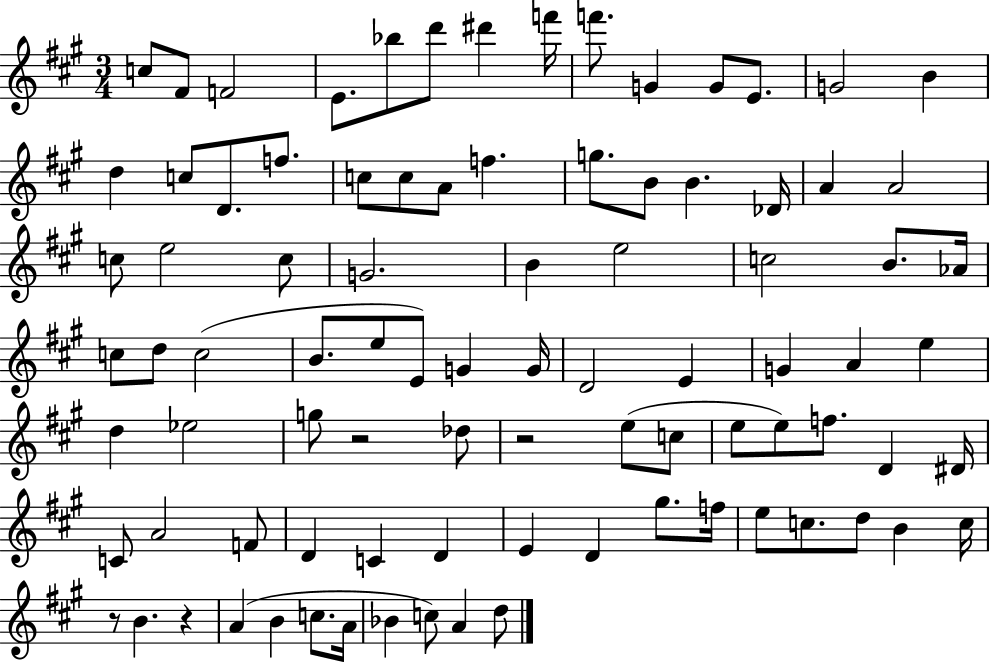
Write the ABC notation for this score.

X:1
T:
M:3/4
L:1/8
K:A
=c F =F4 | E3/2 _b d' ^d'2 =f'/2 | =f'3/2 =G2 =G E3/2 | =G4 B2 |
d2 =c D3/2 =f3/2 | =c =c A =f3 | =g3/2 B B3 _D/2 | A2 A4 |
=c e4 =c | =G6 | B2 e4 | =c4 B3/2 _A/2 |
=c d (=c4 | B3/2 e E) =G2 =G/2 | D4 E2 | =G2 A2 e2 |
d2 _e4 | =g z4 _d | z4 (e =c | e e) =f3/2 D2 ^D/2 |
=C A4 =F | D2 =C2 D2 | E2 D2 g3/2 =f/2 | e =c3/2 d B2 =c/2 |
z B3 z2 | (A2 B2 =c3/2 A/2 | _B2 =c) A2 d |]